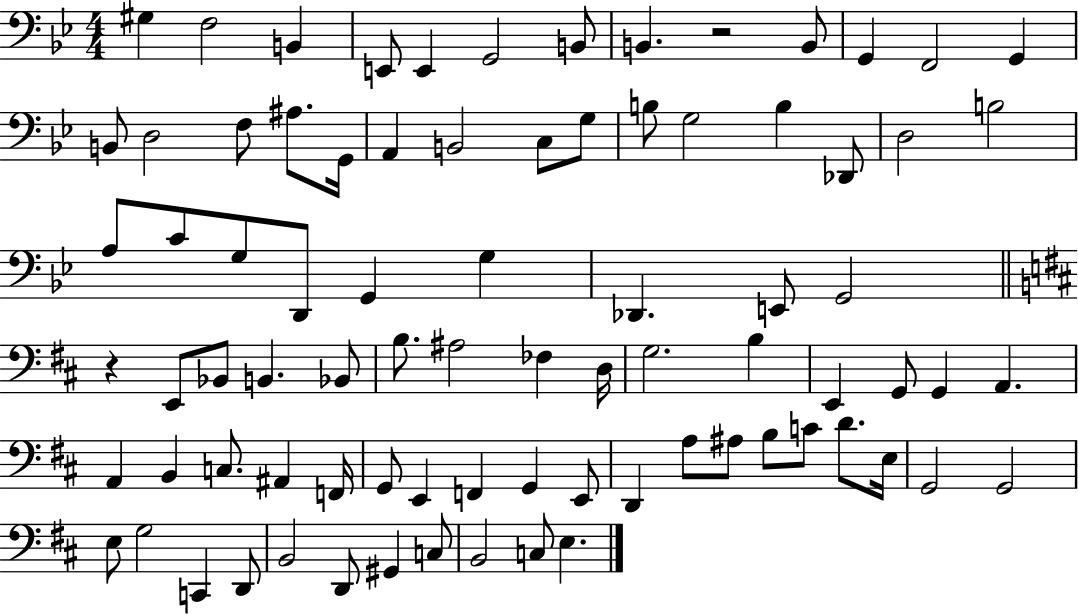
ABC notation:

X:1
T:
M:4/4
L:1/8
K:Bb clef=bass
^G,2 F,4 =B,,2 | =E,, =E,,2 G,,4 =B,, | =B,,3 z4 =B,, | G,,2 F,,4 G,,2 |
=B,, D,4 F, ^A,3/2 G,,/2 | A,,2 =B,,4 C, G, | =B, G,4 =B,2 _D,, | D,4 =B,4 |
A, C G, D,, G,,2 G,2 | _D,,3 =E,, G,,4 ||
K:D clef=bass
z2 E,, _B,, =B,,3 _B,, | B,3/2 ^A,4 _F,2 D,/2 | G,6 B,2 | E,,2 G,, G,,2 A,,3 |
A,,2 B,,2 =C,3/2 ^A,,2 =F,,/2 | G,, E,,2 =F,,2 G,,2 E,, | D,,2 A, ^A, B, =C D3/2 E,/2 | G,,4 G,,4 |
E, G,4 =C,,2 D,, | B,,4 D,, ^G,,2 =C, | B,,4 =C, E,3 |]